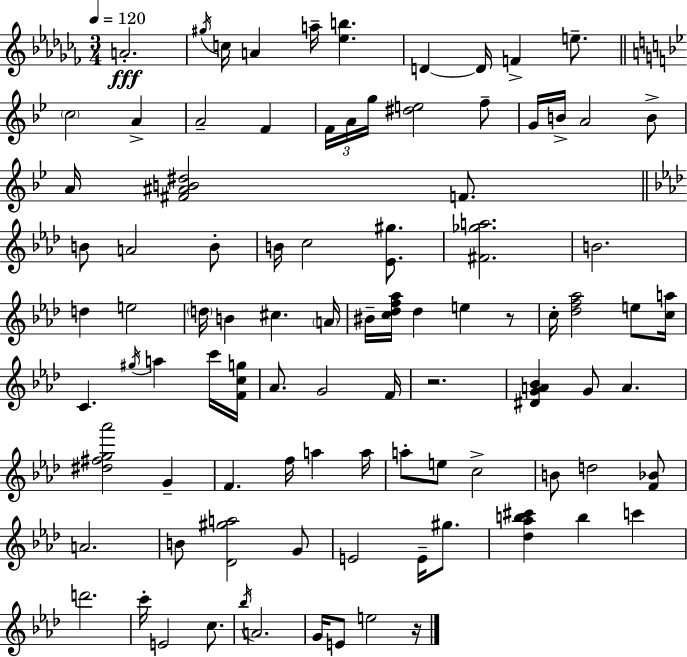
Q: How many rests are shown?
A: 3